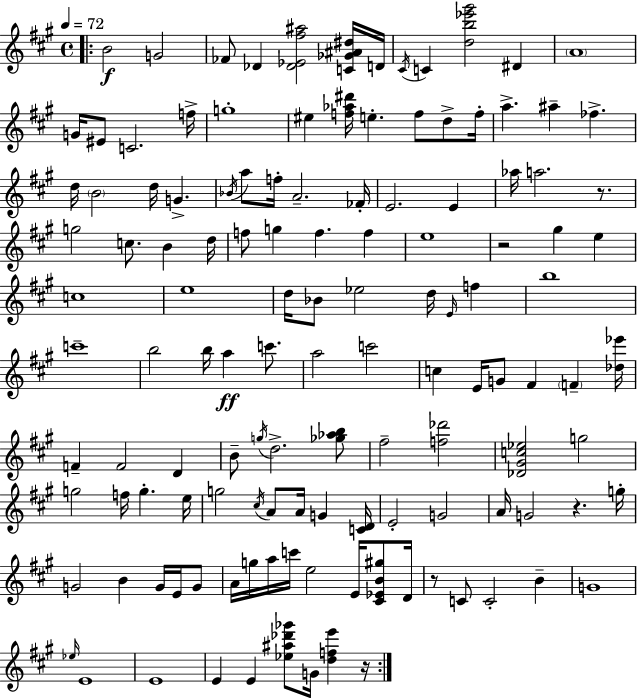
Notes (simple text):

B4/h G4/h Fb4/e Db4/q [Db4,Eb4,F#5,A#5]/h [C4,Gb4,A#4,D#5]/s D4/s {C#4/s} C4/q [D5,B5,Eb6,G#6]/h D#4/q A4/w G4/s E#4/e C4/h. F5/s G5/w E#5/q [F5,Ab5,D#6]/s E5/q. F5/e D5/e F5/s A5/q. A#5/q Fb5/q. D5/s B4/h D5/s G4/q. {Bb4/s} A5/e F5/s A4/h. Fb4/s E4/h. E4/q Ab5/s A5/h. R/e. G5/h C5/e. B4/q D5/s F5/e G5/q F5/q. F5/q E5/w R/h G#5/q E5/q C5/w E5/w D5/s Bb4/e Eb5/h D5/s {E4/s} F5/q B5/w C6/w B5/h B5/s A5/q C6/e. A5/h C6/h C5/q E4/s G4/e F#4/q F4/q [Db5,Eb6]/s F4/q F4/h D4/q B4/e {G5/s} D5/h. [Gb5,Ab5,B5]/e F#5/h [F5,Db6]/h [Db4,G#4,C5,Eb5]/h G5/h G5/h F5/s G5/q. E5/s G5/h {C#5/s} A4/e A4/s G4/q [C4,D4]/s E4/h G4/h A4/s G4/h R/q. G5/s G4/h B4/q G4/s E4/s G4/e A4/s G5/s A5/s C6/s E5/h E4/s [C#4,Eb4,B4,G#5]/e D4/s R/e C4/e C4/h B4/q G4/w {Eb5/s} E4/w E4/w E4/q E4/q [Eb5,A#5,Db6,Gb6]/e G4/s [D5,F5,E6]/q R/s